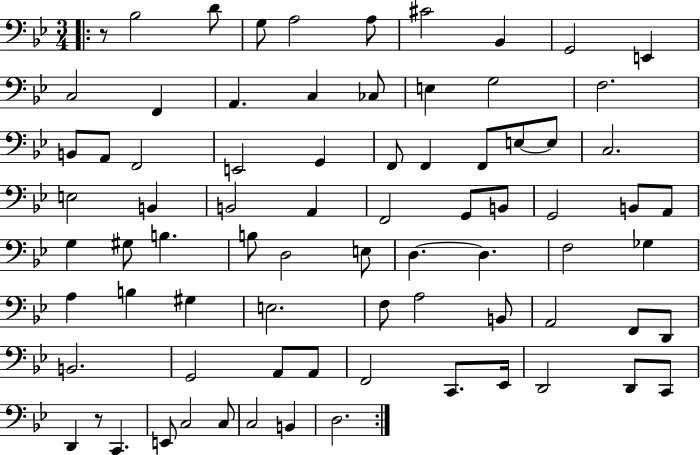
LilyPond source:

{
  \clef bass
  \numericTimeSignature
  \time 3/4
  \key bes \major
  \repeat volta 2 { \bar ".|:" r8 bes2 d'8 | g8 a2 a8 | cis'2 bes,4 | g,2 e,4 | \break c2 f,4 | a,4. c4 ces8 | e4 g2 | f2. | \break b,8 a,8 f,2 | e,2 g,4 | f,8 f,4 f,8 e8~ e8 | c2. | \break e2 b,4 | b,2 a,4 | f,2 g,8 b,8 | g,2 b,8 a,8 | \break g4 gis8 b4. | b8 d2 e8 | d4.~ d4. | f2 ges4 | \break a4 b4 gis4 | e2. | f8 a2 b,8 | a,2 f,8 d,8 | \break b,2. | g,2 a,8 a,8 | f,2 c,8. ees,16 | d,2 d,8 c,8 | \break d,4 r8 c,4. | e,8 c2 c8 | c2 b,4 | d2. | \break }
}